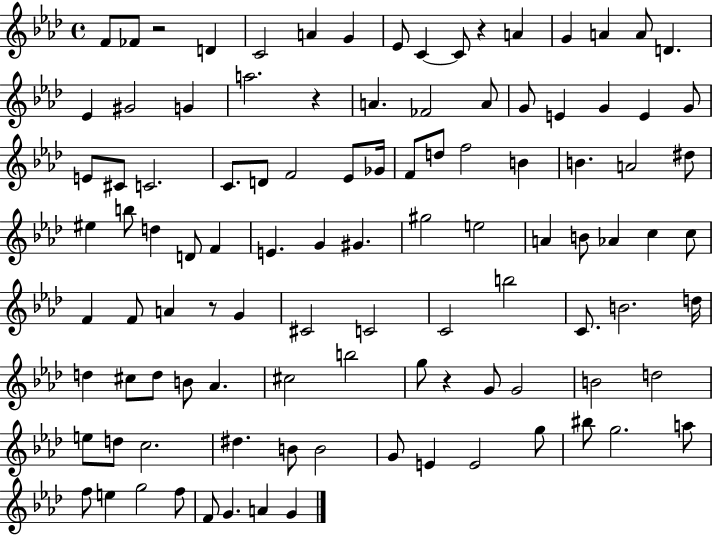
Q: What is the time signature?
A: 4/4